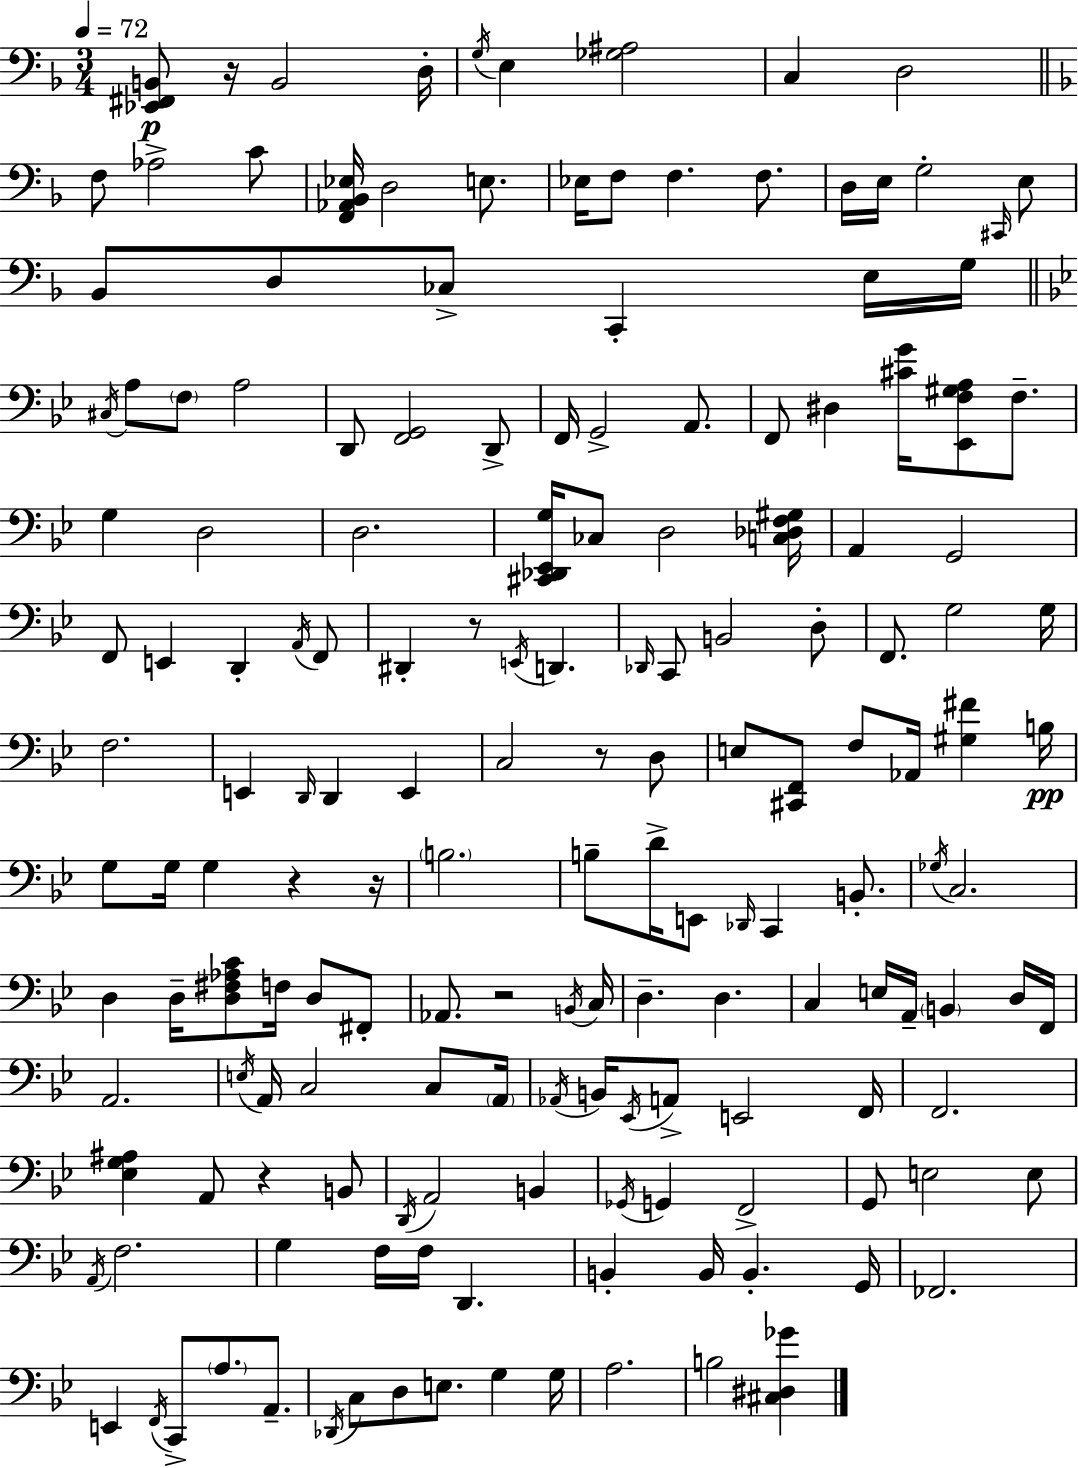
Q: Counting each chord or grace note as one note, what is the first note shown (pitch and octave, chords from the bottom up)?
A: [Eb2,F#2,B2]